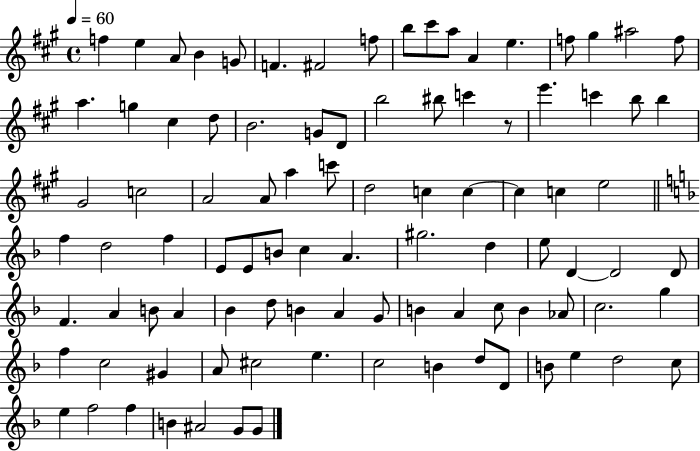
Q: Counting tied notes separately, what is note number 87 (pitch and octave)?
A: C5